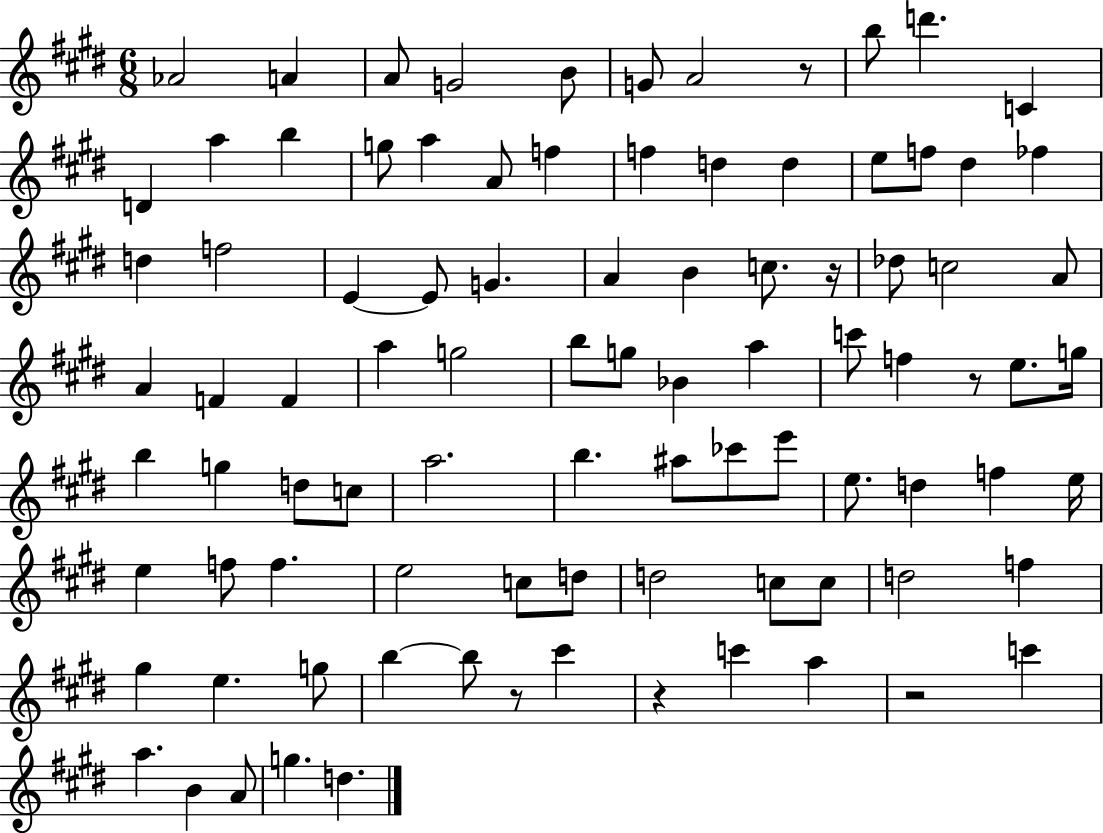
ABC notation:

X:1
T:
M:6/8
L:1/8
K:E
_A4 =A2 | A =G4 B | =G A4 z | b =d'3 =C2 |
=D2 a2 b2 | =g a2 A =f2 | =f2 =d2 =d2 | e =f d2 _f2 |
=d2 =f4 | E2- E =G3 | A2 B2 =c3/2 z/2 | _d =c4 A |
A2 =F2 =F2 | a2 =g4 | b =g _B2 a2 | =c' =f2 z e3/2 =g/2 |
b2 =g2 =d =c | a6 | b3 ^a _c' e' | e3/2 =d2 =f2 e/2 |
e2 =f =f3 | e4 =c =d | =d4 =c =c | =d4 =f2 |
g2 e3 =g | b2- b z c'2 | z2 =c'2 a2 | z4 =c'2 |
a3 B2 A | =g3 =d3 |]